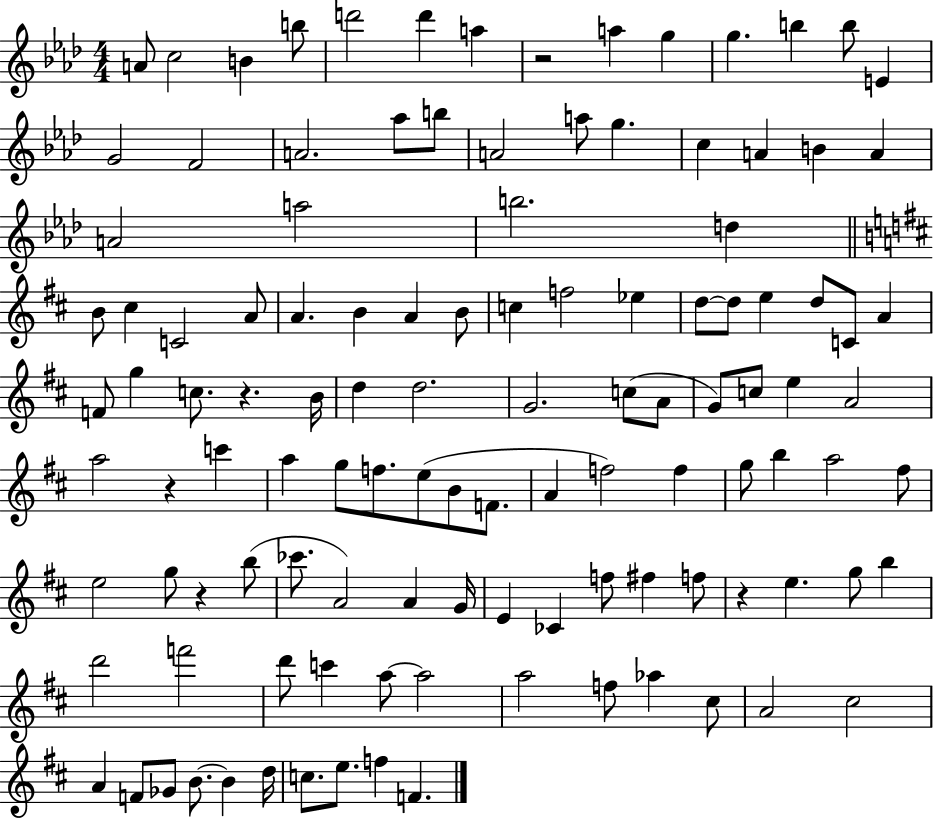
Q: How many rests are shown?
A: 5